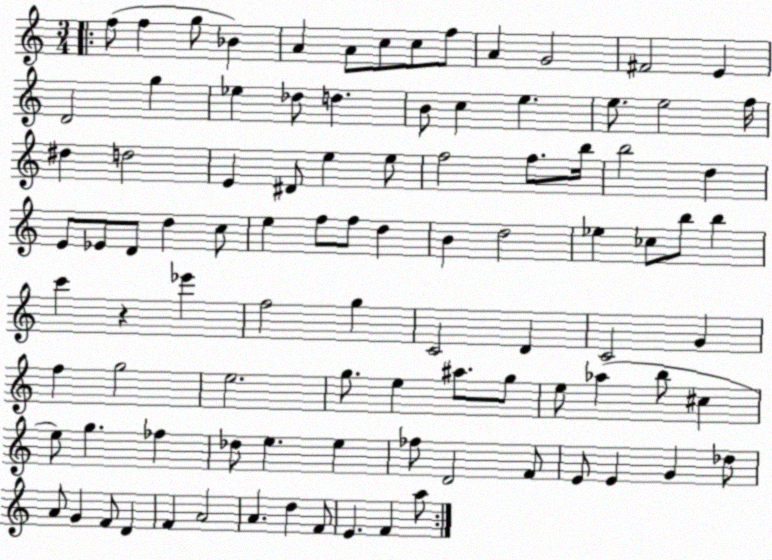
X:1
T:
M:3/4
L:1/8
K:C
|: (f f2 g _B2) | A2 A c c f | A2 G4 | ^F4 E2 |
D4 g2 | _e2 _d =d3 | B c2 e3 | e3/2 e4 f/2 |
^d2 =d4 | E2 ^D e2 e | f4 f3/2 b/2 | b4 d2 |
E _E D d2 c | e2 f f d2 | B2 d4 | _e2 _c b b2 |
c'2 z2 _e'2 | f4 g2 | C4 D2 | C4 G2 |
f2 g4 | e6 | g3/2 e2 ^a3/2 g | e (_a2 b ^c2 |
e) g3 _f2 | _d e3 e2 | _f D4 =F | E E2 G2 _d |
A G2 F D2 | F2 A4 | A3 d2 F | E3 F2 a :|